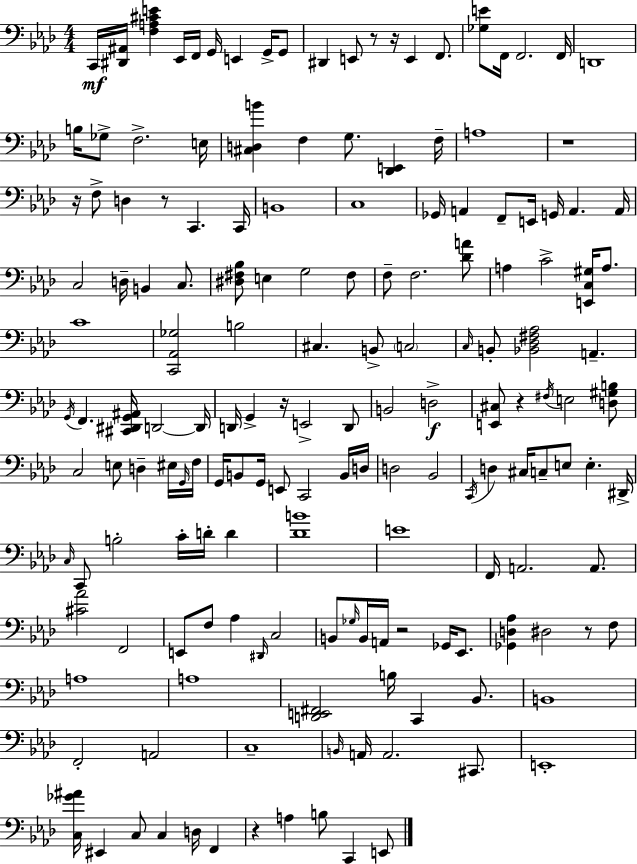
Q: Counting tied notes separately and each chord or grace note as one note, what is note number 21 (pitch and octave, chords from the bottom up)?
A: F3